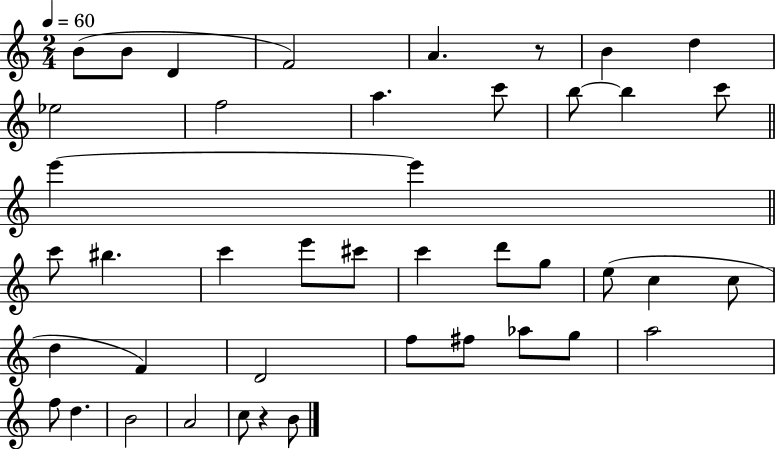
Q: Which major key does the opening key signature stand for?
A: C major